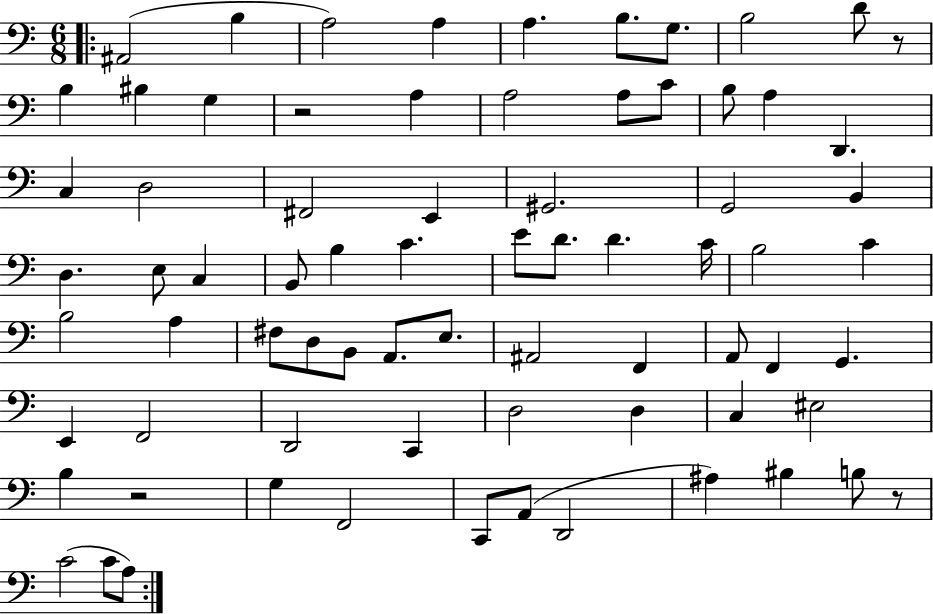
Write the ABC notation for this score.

X:1
T:
M:6/8
L:1/8
K:C clef=bass
|: (^A,,4 B,2 | A,4) A,2 | A,3 B,3/2 G,3/2 | B,4 D z |
B,2 ^B,2 G,2 | z4 A,2 | A,4 A, C | B, A,2 D,,3 |
C,2 D,4 | ^F,,4 E,,2 | ^G,,6 | G,,4 B,,2 |
D,3 E, C,2 | B,, B,2 C3 | E D3/2 D3 C/2 | B,4 C2 |
B,4 A,2 | ^F, D, B,, A,,3/2 E,3/2 | ^A,,4 F,,2 | A,, F,,2 G,,3 |
E,,2 F,,4 | D,,4 C,,2 | D,4 D,2 | C,2 ^E,4 |
B,2 z4 | G,2 F,,4 | C,, (A,, D,,4 | ^A,2) ^B,2 =B, z |
(C4 C A,) :|